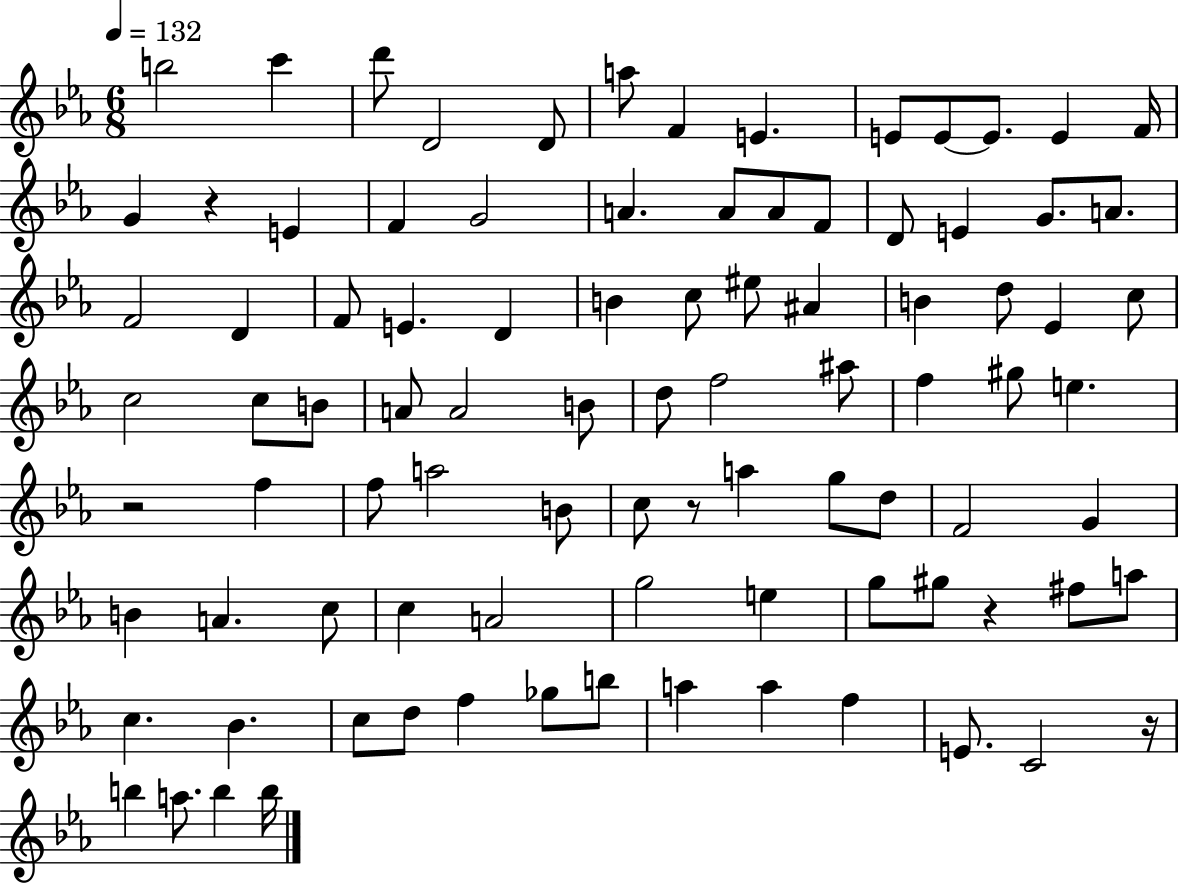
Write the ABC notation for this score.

X:1
T:
M:6/8
L:1/8
Q:1/4=132
K:Eb
=b4 c'2 | d' D4 D | =a F2 =E3 | =E =E- =E3/2 =E2 F/2 |
G2 z2 =E2 | F2 G4 | =A3 =A =A F | D =E2 G3/2 =A3/2 |
F4 D2 | F =E3 D2 | =B2 c ^e ^A2 | =B2 d E2 c |
c4 c =B | =A =A4 =B | d f4 ^a | f2 ^g =e3 |
z4 f2 | f =a4 =B | c z =a2 g d | F4 G2 |
=B2 =A3 c | c2 =A4 | g4 =e2 | g ^g z2 ^f =a |
c3 B3 | c d f2 _g =b | =a2 =a2 f2 | =E3/2 C4 z/2 |
=b2 =a3/2 =b2 =b/2 |]